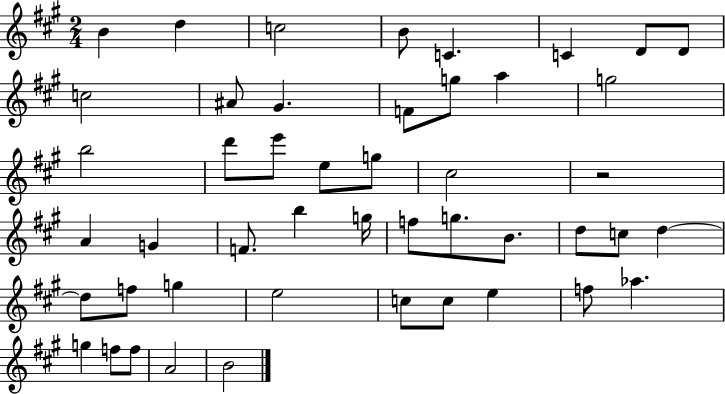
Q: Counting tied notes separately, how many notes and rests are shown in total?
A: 47